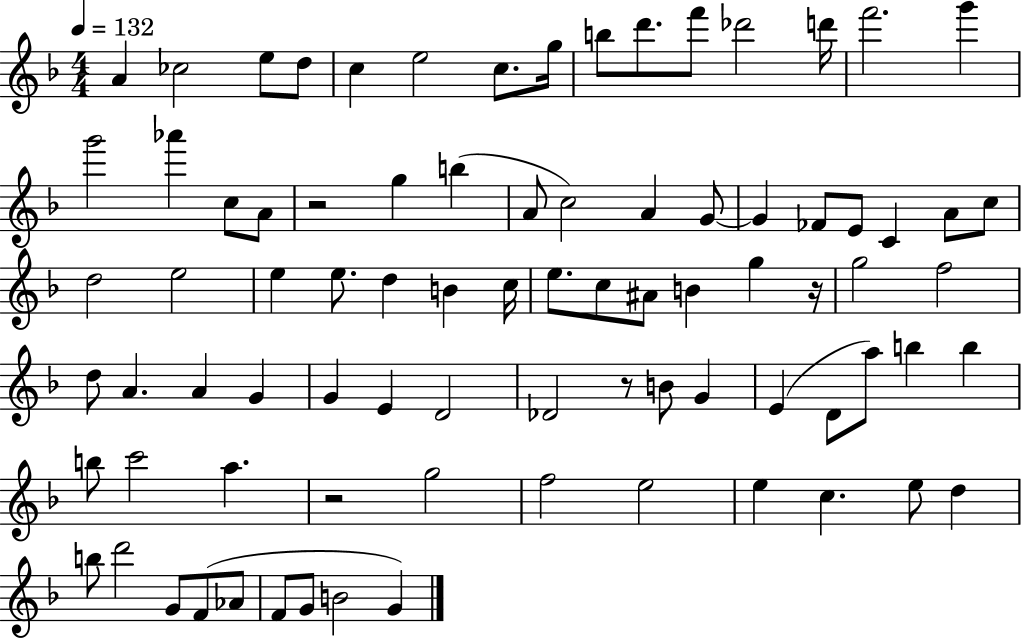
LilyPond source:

{
  \clef treble
  \numericTimeSignature
  \time 4/4
  \key f \major
  \tempo 4 = 132
  a'4 ces''2 e''8 d''8 | c''4 e''2 c''8. g''16 | b''8 d'''8. f'''8 des'''2 d'''16 | f'''2. g'''4 | \break g'''2 aes'''4 c''8 a'8 | r2 g''4 b''4( | a'8 c''2) a'4 g'8~ | g'4 fes'8 e'8 c'4 a'8 c''8 | \break d''2 e''2 | e''4 e''8. d''4 b'4 c''16 | e''8. c''8 ais'8 b'4 g''4 r16 | g''2 f''2 | \break d''8 a'4. a'4 g'4 | g'4 e'4 d'2 | des'2 r8 b'8 g'4 | e'4( d'8 a''8) b''4 b''4 | \break b''8 c'''2 a''4. | r2 g''2 | f''2 e''2 | e''4 c''4. e''8 d''4 | \break b''8 d'''2 g'8 f'8( aes'8 | f'8 g'8 b'2 g'4) | \bar "|."
}